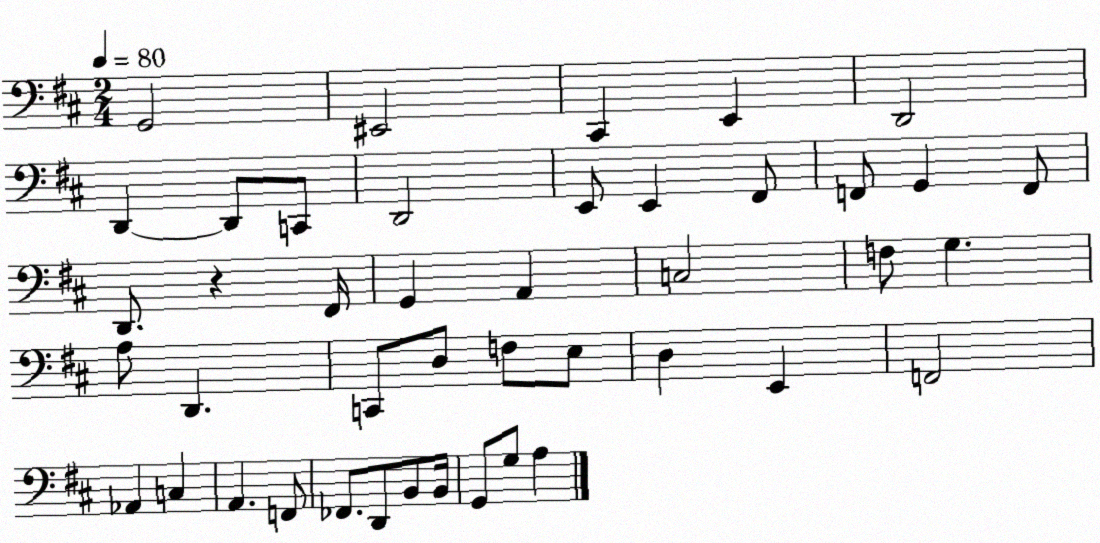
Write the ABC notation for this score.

X:1
T:
M:2/4
L:1/8
Q:1/4=80
K:D clef=bass
G,,4 | ^E,,4 | C,,2 E,,2 | D,,4 |
D,,2- D,, =C,, | D,,4 | E,, E,,2 F,, | =F,, G,,2 =F,, |
D,,3/2 z2 F,,/2 | G,,2 A,,2 | =C,4 | =F, G,3 |
A, D,,3 | =C,, D, =F, E, | D,2 E,,2 | =F,,4 |
_A,,2 =C,2 | A,,3 =F,, | _F,,3/2 D,, B,, B,,/2 | G,, G, A,2 |]